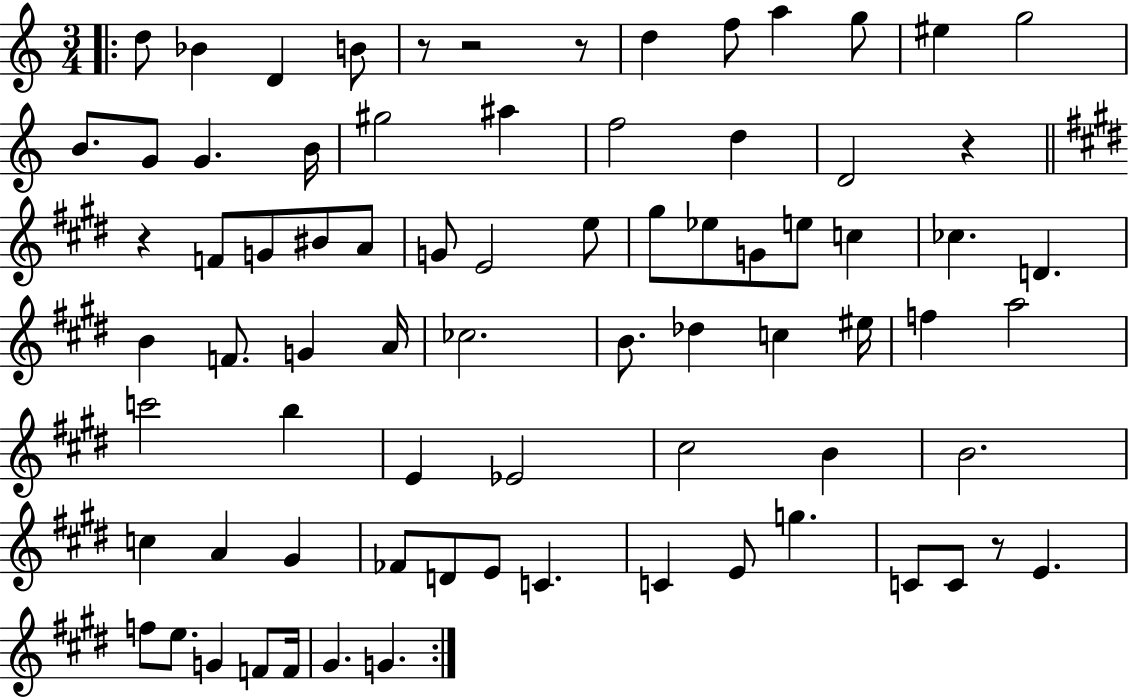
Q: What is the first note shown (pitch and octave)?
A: D5